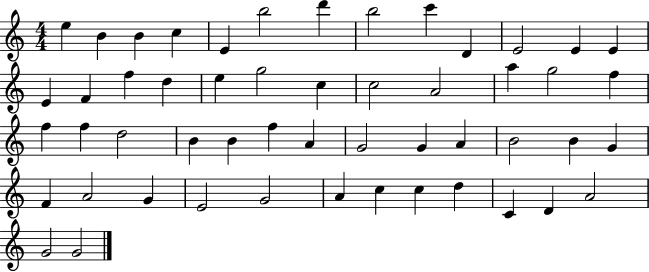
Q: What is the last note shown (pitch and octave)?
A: G4